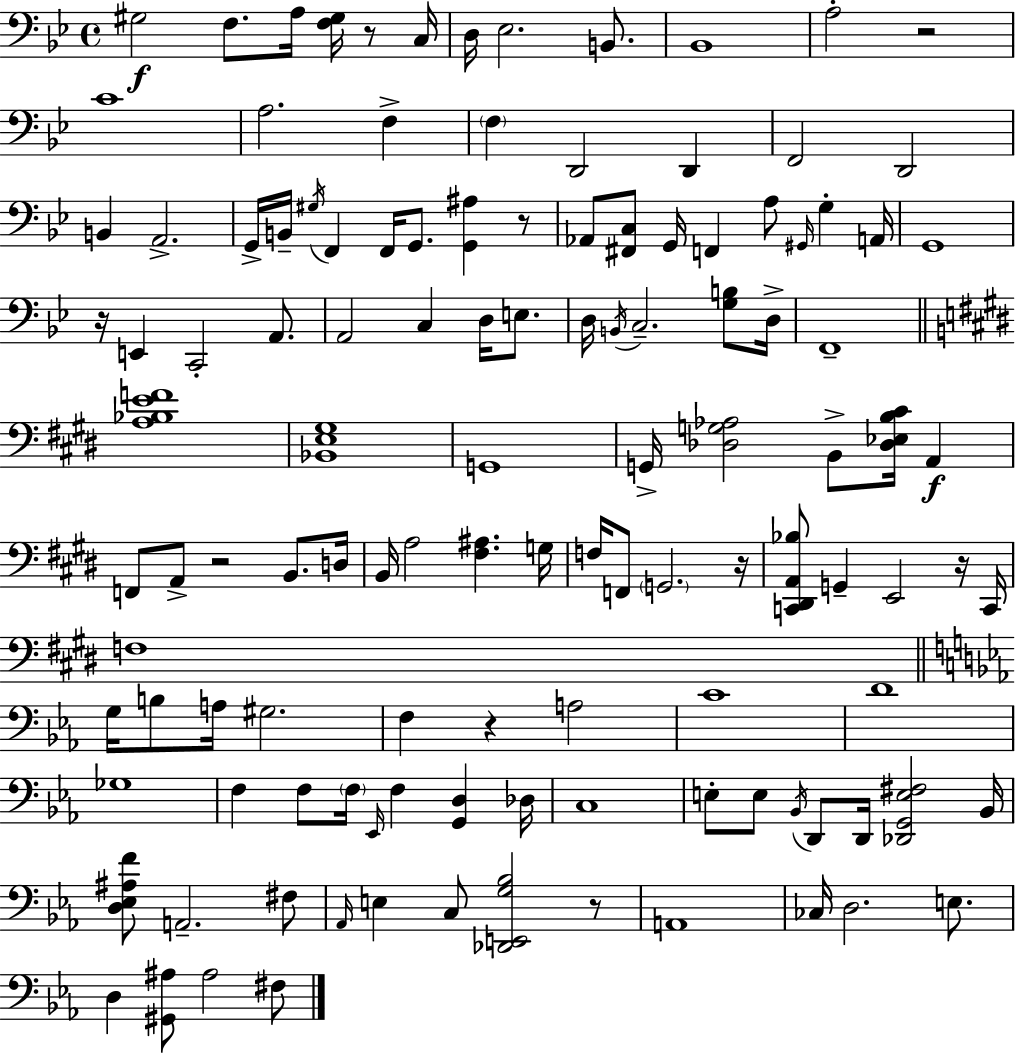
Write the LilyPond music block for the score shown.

{
  \clef bass
  \time 4/4
  \defaultTimeSignature
  \key bes \major
  gis2\f f8. a16 <f gis>16 r8 c16 | d16 ees2. b,8. | bes,1 | a2-. r2 | \break c'1 | a2. f4-> | \parenthesize f4 d,2 d,4 | f,2 d,2 | \break b,4 a,2.-> | g,16-> b,16-- \acciaccatura { gis16 } f,4 f,16 g,8. <g, ais>4 r8 | aes,8 <fis, c>8 g,16 f,4 a8 \grace { gis,16 } g4-. a,16 | g,1 | \break r16 e,4 c,2-. a,8. | a,2 c4 d16 e8. | d16 \acciaccatura { b,16 } c2.-- <g b>8 d16-> | f,1-- | \break \bar "||" \break \key e \major <a bes e' f'>1 | <bes, e gis>1 | g,1 | g,16-> <des g aes>2 b,8-> <des ees b cis'>16 a,4\f | \break f,8 a,8-> r2 b,8. d16 | b,16 a2 <fis ais>4. g16 | f16 f,8 \parenthesize g,2. r16 | <c, dis, a, bes>8 g,4-- e,2 r16 c,16 | \break f1 | \bar "||" \break \key ees \major g16 b8 a16 gis2. | f4 r4 a2 | c'1 | d'1 | \break ges1 | f4 f8 \parenthesize f16 \grace { ees,16 } f4 <g, d>4 des16 | c1 | e8-. e8 \acciaccatura { bes,16 } d,8 d,16 <des, g, e fis>2 bes,16 | \break <d ees ais f'>8 a,2.-- fis8 | \grace { aes,16 } e4 c8 <des, e, g bes>2 r8 | a,1 | ces16 d2. e8. | \break d4 <gis, ais>8 ais2 fis8 | \bar "|."
}